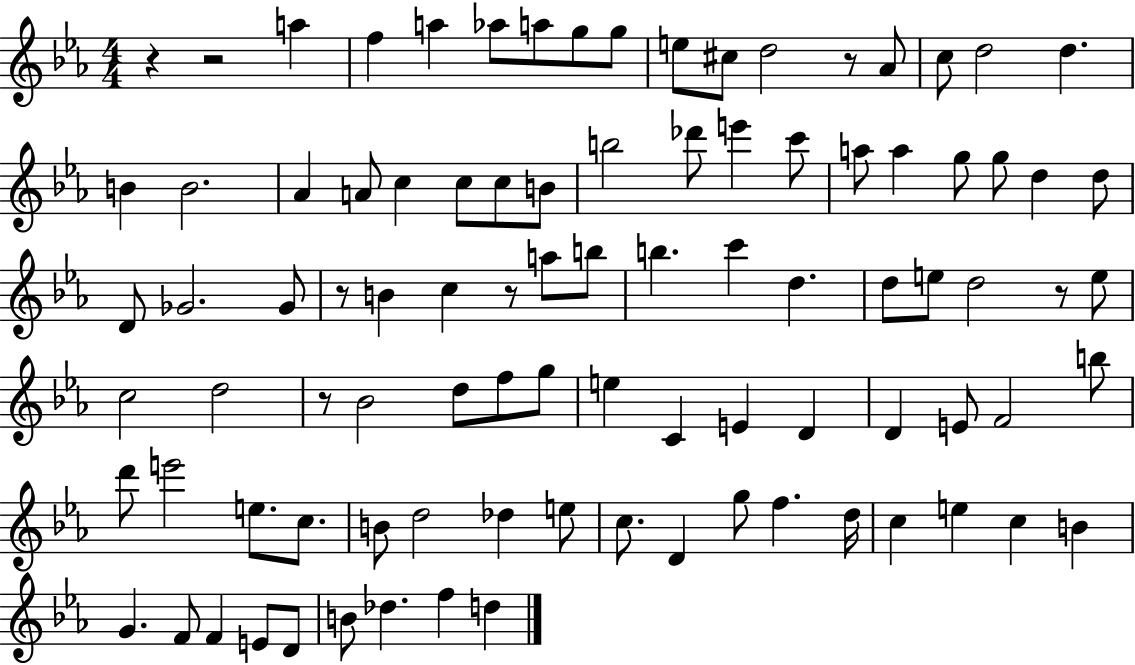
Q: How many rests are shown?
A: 7